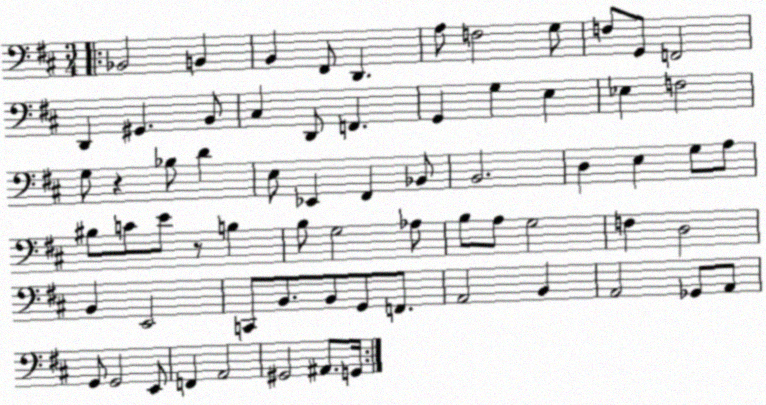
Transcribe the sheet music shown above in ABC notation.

X:1
T:
M:3/4
L:1/8
K:D clef=bass
|: _B,,4 =B,,2 | B,,2 F,, D,,3 | A, =F,4 G, | =F, G,, =F,,4 |
D,,2 ^G,,3 B,, | C,2 D,, =F,,3 | G,,2 G,2 E,2 | _E,2 =F,4 |
G, z2 _B, D2 | E, _E,,2 F,,2 _B,, | B,,6 | D,2 E,2 G, A, |
^B, =C E z =B,2 | B, G,4 _A, | B, A, G,4 | =F,2 D,4 |
B,,2 E,,4 | =C,, B,,3/2 B,, G,, =F,,3/2 | A,,4 B,,2 | A,,4 _G,, A,, |
G,, G,,4 E,, | =F,,2 A,,4 | ^G,,4 ^A,,3/2 =G,,/2 :|